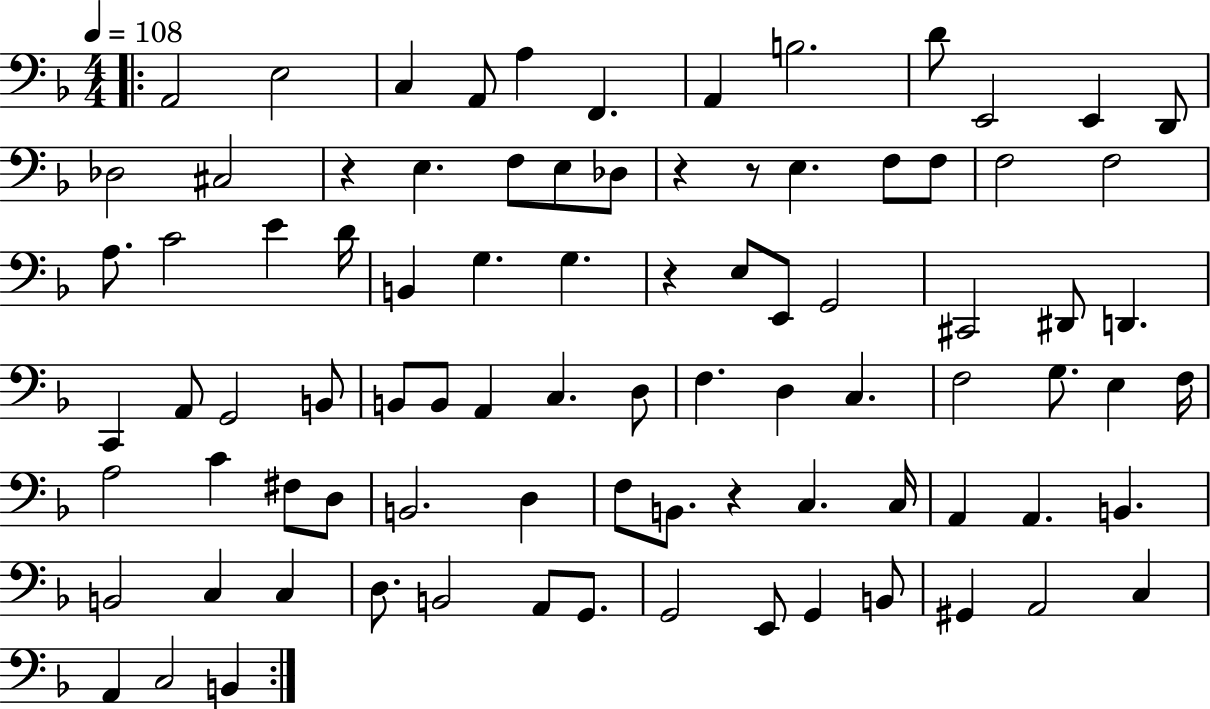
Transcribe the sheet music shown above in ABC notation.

X:1
T:
M:4/4
L:1/8
Q:1/4=108
K:F clef=bass
|: A,,4 E,4 | C,2 A,, A,2 F,,3 | A,,2 =B,6 | D E,,4 E,,2 D,, |
_D,4 ^C,4 | z2 E,3 F, E, _D, | z2 z E,3 F, F, | F,4 F,4 |
A,3/2 C4 E2 D/2 | =B,,2 G,3 G,3 | z2 E, E,, G,,4 | ^C,,4 ^D,, =D,,3 |
C,,2 A,, G,,4 =B,, | =B,, =B,, A,,2 C,3 D, | F,3 D,2 C,3 | F,4 G,3/2 E,2 F,/2 |
A,4 C2 ^F, D, | =B,,6 D,2 | F, =B,,3/2 z2 C,3 C,/2 | A,,2 A,,3 =B,,3 |
=B,,4 C,2 C,2 | D,3/2 =B,,4 A,, G,,3/2 | G,,4 E,, G,,2 =B,, | ^G,,2 A,,4 C,2 |
A,,2 C,4 =B,,2 :|